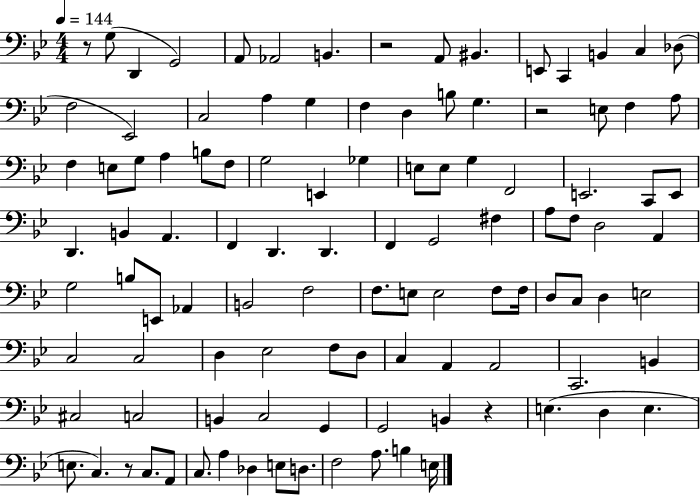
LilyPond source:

{
  \clef bass
  \numericTimeSignature
  \time 4/4
  \key bes \major
  \tempo 4 = 144
  r8 g8( d,4 g,2) | a,8 aes,2 b,4. | r2 a,8 bis,4. | e,8 c,4 b,4 c4 des8( | \break f2 ees,2) | c2 a4 g4 | f4 d4 b8 g4. | r2 e8 f4 a8 | \break f4 e8 g8 a4 b8 f8 | g2 e,4 ges4 | e8 e8 g4 f,2 | e,2. c,8 e,8 | \break d,4. b,4 a,4. | f,4 d,4. d,4. | f,4 g,2 fis4 | a8 f8 d2 a,4 | \break g2 b8 e,8 aes,4 | b,2 f2 | f8. e8 e2 f8 f16 | d8 c8 d4 e2 | \break c2 c2 | d4 ees2 f8 d8 | c4 a,4 a,2 | c,2. b,4 | \break cis2 c2 | b,4 c2 g,4 | g,2 b,4 r4 | e4.( d4 e4. | \break e8. c4.) r8 c8. a,8 | c8. a4 des4 e8 d8. | f2 a8. b4 e16 | \bar "|."
}